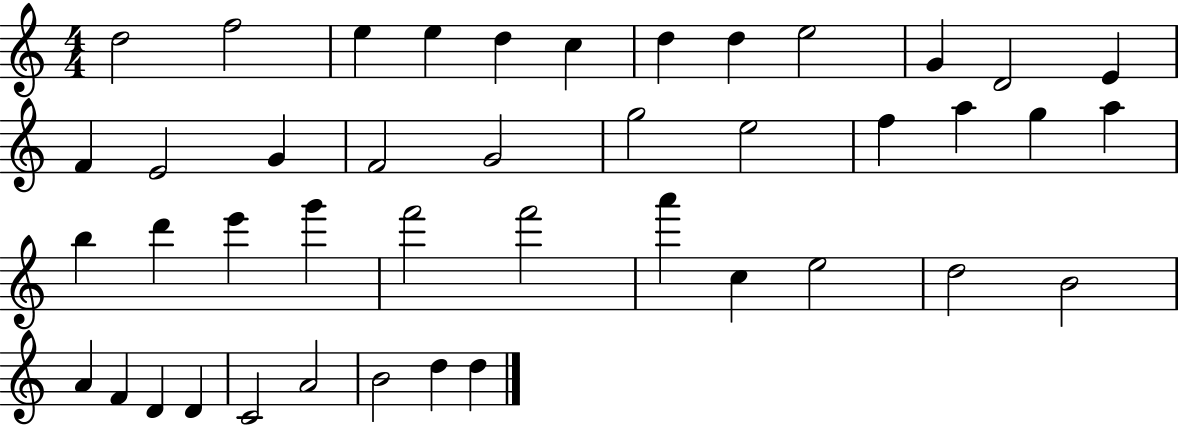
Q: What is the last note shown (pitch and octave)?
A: D5